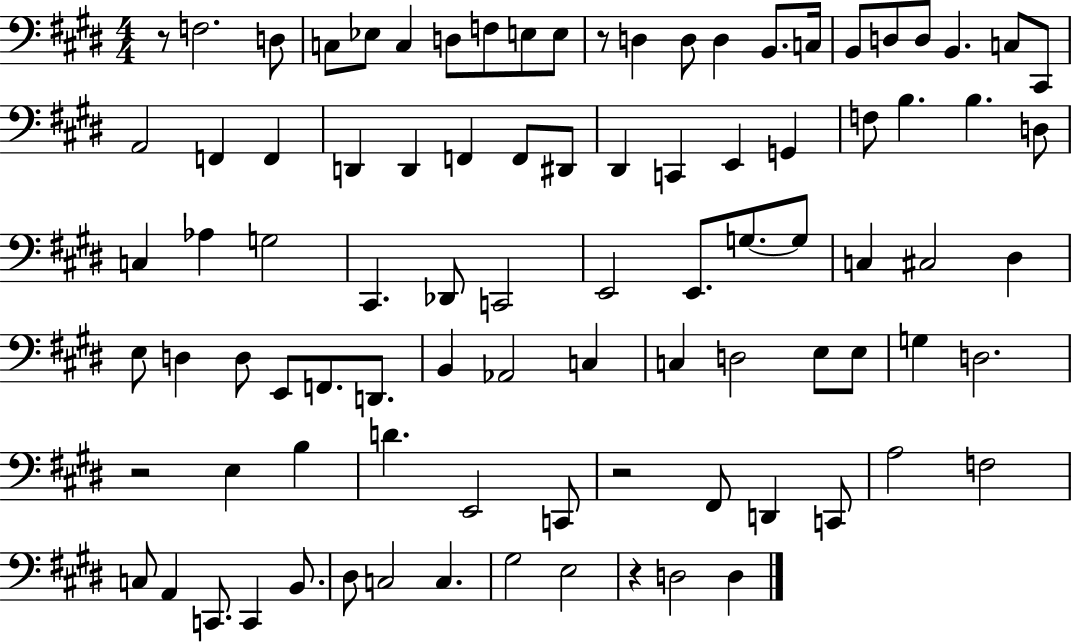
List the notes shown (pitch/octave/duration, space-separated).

R/e F3/h. D3/e C3/e Eb3/e C3/q D3/e F3/e E3/e E3/e R/e D3/q D3/e D3/q B2/e. C3/s B2/e D3/e D3/e B2/q. C3/e C#2/e A2/h F2/q F2/q D2/q D2/q F2/q F2/e D#2/e D#2/q C2/q E2/q G2/q F3/e B3/q. B3/q. D3/e C3/q Ab3/q G3/h C#2/q. Db2/e C2/h E2/h E2/e. G3/e. G3/e C3/q C#3/h D#3/q E3/e D3/q D3/e E2/e F2/e. D2/e. B2/q Ab2/h C3/q C3/q D3/h E3/e E3/e G3/q D3/h. R/h E3/q B3/q D4/q. E2/h C2/e R/h F#2/e D2/q C2/e A3/h F3/h C3/e A2/q C2/e. C2/q B2/e. D#3/e C3/h C3/q. G#3/h E3/h R/q D3/h D3/q